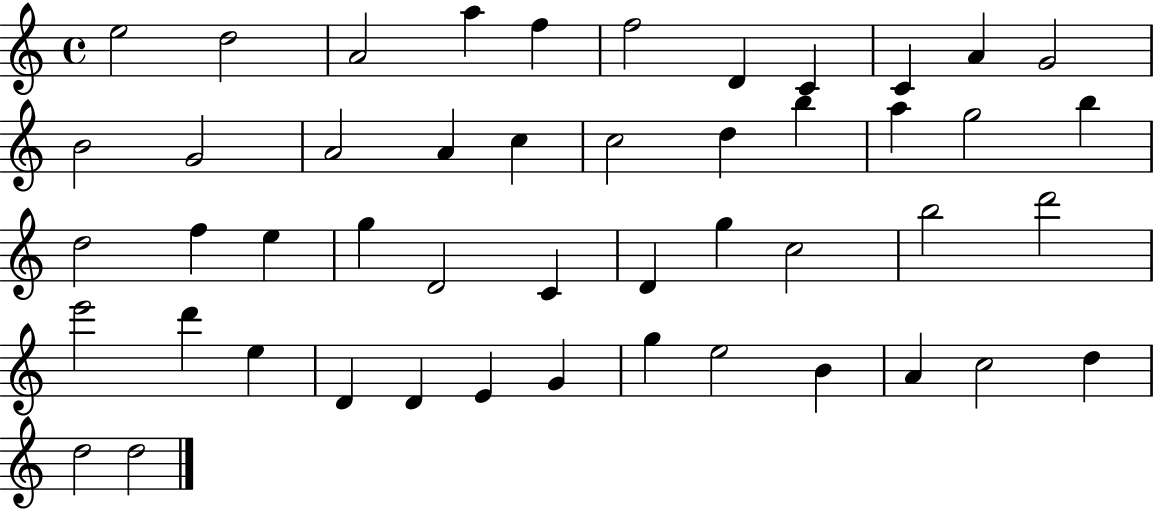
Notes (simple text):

E5/h D5/h A4/h A5/q F5/q F5/h D4/q C4/q C4/q A4/q G4/h B4/h G4/h A4/h A4/q C5/q C5/h D5/q B5/q A5/q G5/h B5/q D5/h F5/q E5/q G5/q D4/h C4/q D4/q G5/q C5/h B5/h D6/h E6/h D6/q E5/q D4/q D4/q E4/q G4/q G5/q E5/h B4/q A4/q C5/h D5/q D5/h D5/h